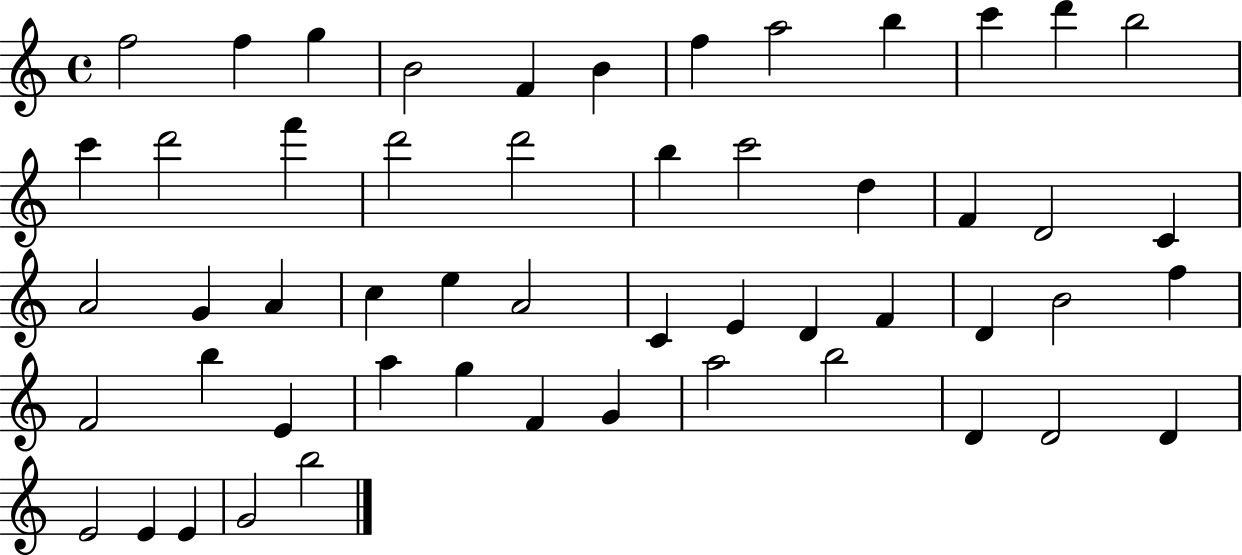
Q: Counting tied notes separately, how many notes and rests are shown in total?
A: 53